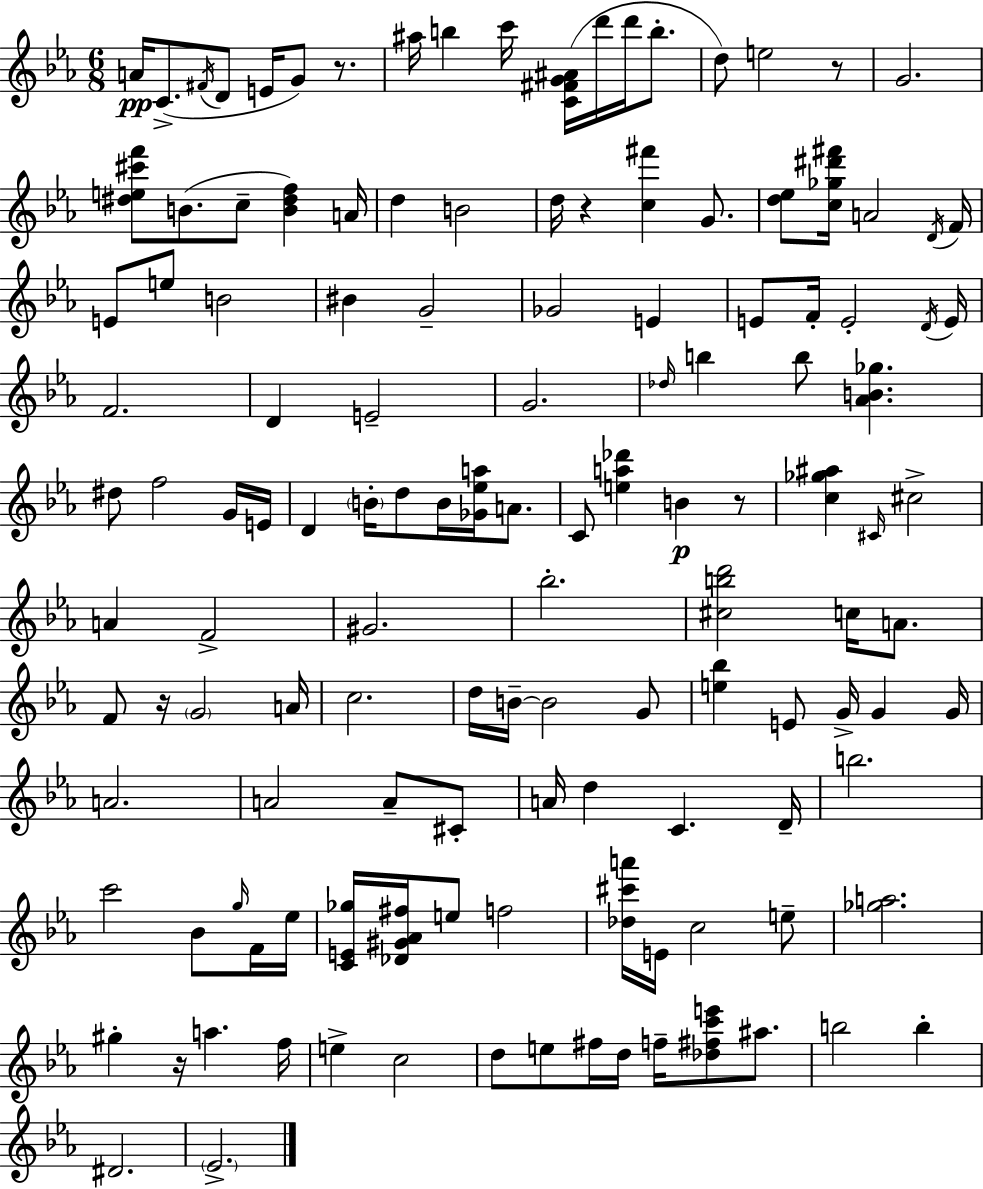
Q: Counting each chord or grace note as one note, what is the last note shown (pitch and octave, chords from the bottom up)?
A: Eb4